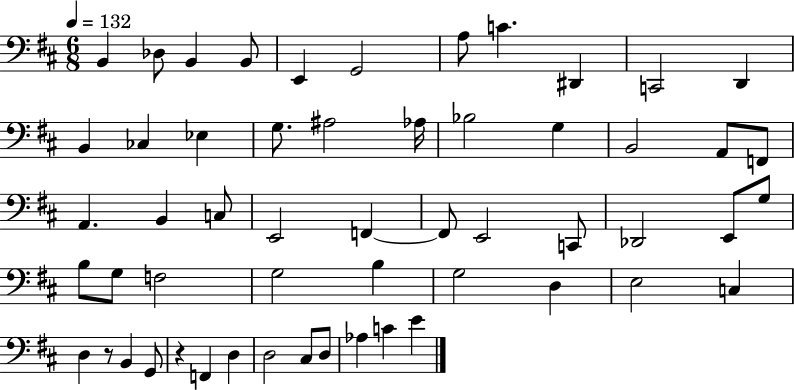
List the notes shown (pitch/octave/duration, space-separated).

B2/q Db3/e B2/q B2/e E2/q G2/h A3/e C4/q. D#2/q C2/h D2/q B2/q Cb3/q Eb3/q G3/e. A#3/h Ab3/s Bb3/h G3/q B2/h A2/e F2/e A2/q. B2/q C3/e E2/h F2/q F2/e E2/h C2/e Db2/h E2/e G3/e B3/e G3/e F3/h G3/h B3/q G3/h D3/q E3/h C3/q D3/q R/e B2/q G2/e R/q F2/q D3/q D3/h C#3/e D3/e Ab3/q C4/q E4/q